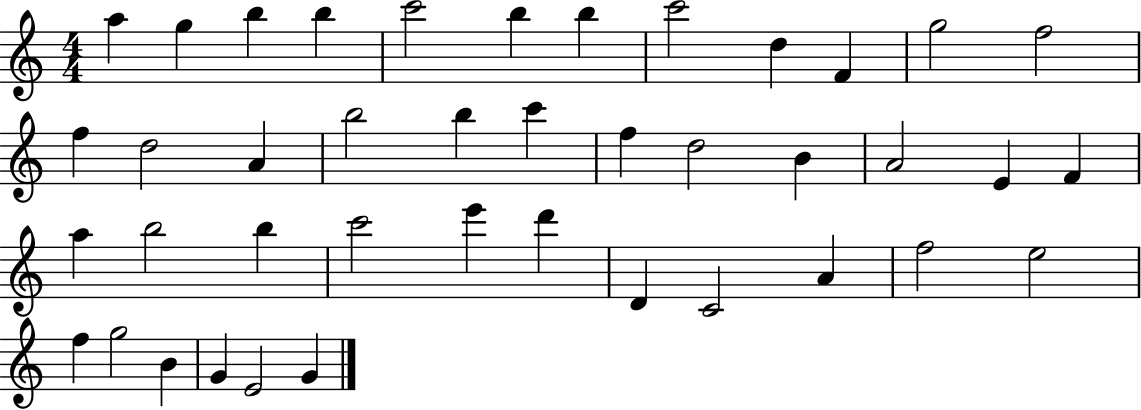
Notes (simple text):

A5/q G5/q B5/q B5/q C6/h B5/q B5/q C6/h D5/q F4/q G5/h F5/h F5/q D5/h A4/q B5/h B5/q C6/q F5/q D5/h B4/q A4/h E4/q F4/q A5/q B5/h B5/q C6/h E6/q D6/q D4/q C4/h A4/q F5/h E5/h F5/q G5/h B4/q G4/q E4/h G4/q